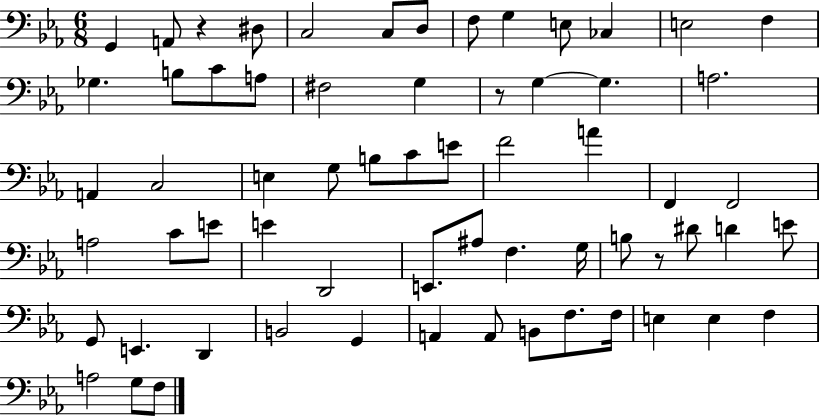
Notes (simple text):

G2/q A2/e R/q D#3/e C3/h C3/e D3/e F3/e G3/q E3/e Cb3/q E3/h F3/q Gb3/q. B3/e C4/e A3/e F#3/h G3/q R/e G3/q G3/q. A3/h. A2/q C3/h E3/q G3/e B3/e C4/e E4/e F4/h A4/q F2/q F2/h A3/h C4/e E4/e E4/q D2/h E2/e. A#3/e F3/q. G3/s B3/e R/e D#4/e D4/q E4/e G2/e E2/q. D2/q B2/h G2/q A2/q A2/e B2/e F3/e. F3/s E3/q E3/q F3/q A3/h G3/e F3/e